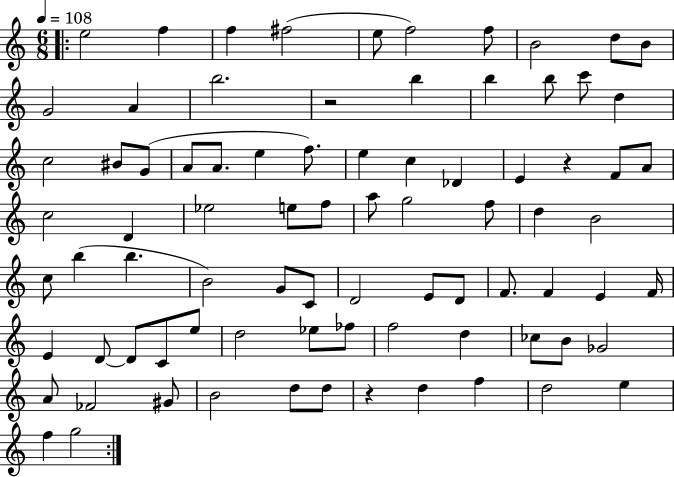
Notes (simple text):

E5/h F5/q F5/q F#5/h E5/e F5/h F5/e B4/h D5/e B4/e G4/h A4/q B5/h. R/h B5/q B5/q B5/e C6/e D5/q C5/h B#4/e G4/e A4/e A4/e. E5/q F5/e. E5/q C5/q Db4/q E4/q R/q F4/e A4/e C5/h D4/q Eb5/h E5/e F5/e A5/e G5/h F5/e D5/q B4/h C5/e B5/q B5/q. B4/h G4/e C4/e D4/h E4/e D4/e F4/e. F4/q E4/q F4/s E4/q D4/e D4/e C4/e E5/e D5/h Eb5/e Fb5/e F5/h D5/q Cb5/e B4/e Gb4/h A4/e Fb4/h G#4/e B4/h D5/e D5/e R/q D5/q F5/q D5/h E5/q F5/q G5/h